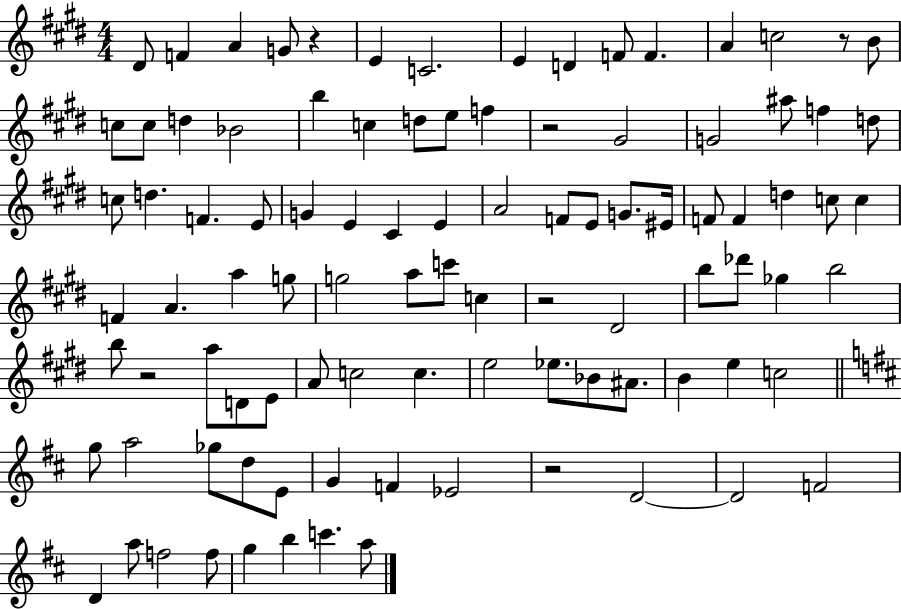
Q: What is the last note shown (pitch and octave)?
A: A5